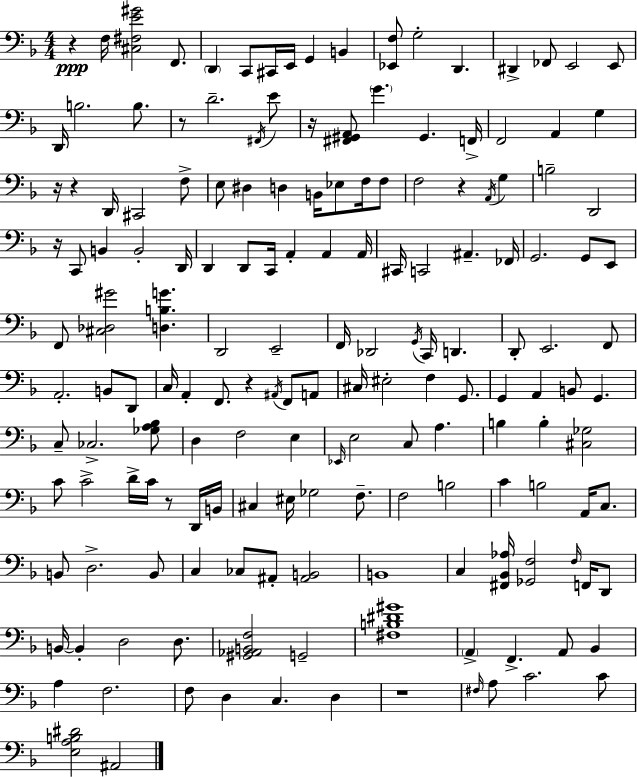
R/q F3/s [C#3,F#3,E4,G#4]/h F2/e. D2/q C2/e C#2/s E2/s G2/q B2/q [Eb2,F3]/e G3/h D2/q. D#2/q Fb2/e E2/h E2/e D2/s B3/h. B3/e. R/e D4/h. {F#2/s} E4/e R/s [F#2,G#2,A2]/e G4/q. G#2/q. F2/s F2/h A2/q G3/q R/s R/q D2/s C#2/h F3/e E3/e D#3/q D3/q B2/s Eb3/e F3/s F3/e F3/h R/q {A2/s} G3/q B3/h D2/h R/s C2/e B2/q B2/h D2/s D2/q D2/e C2/s A2/q A2/q A2/s C#2/s C2/h A#2/q. Fb2/s G2/h. G2/e E2/e F2/e [C#3,Db3,G#4]/h [D3,B3,G4]/q. D2/h E2/h F2/s Db2/h {G2/s} C2/s D2/q. D2/e E2/h. F2/e A2/h. B2/e D2/e C3/s A2/q F2/e. R/q {A#2/s} F2/e A2/e C#3/s E#3/h F3/q G2/e. G2/q A2/q B2/e G2/q. C3/e Cb3/h. [Gb3,A3,Bb3]/e D3/q F3/h E3/q {Eb2/s} E3/h C3/e A3/q. B3/q B3/q [C#3,Gb3]/h C4/e C4/h D4/s C4/s R/e D2/s B2/s C#3/q E#3/s Gb3/h F3/e. F3/h B3/h C4/q B3/h A2/s C3/e. B2/e D3/h. B2/e C3/q Cb3/e A#2/e [A#2,B2]/h B2/w C3/q [F#2,Bb2,Ab3]/s [Gb2,F3]/h {F3/s} F2/s D2/e B2/s B2/q D3/h D3/e. [G#2,Ab2,B2,F3]/h G2/h [F#3,B3,D#4,G#4]/w A2/q F2/q. A2/e Bb2/q A3/q F3/h. F3/e D3/q C3/q. D3/q R/w {F#3/s} A3/e C4/h. C4/e [E3,A3,B3,D#4]/h A#2/h